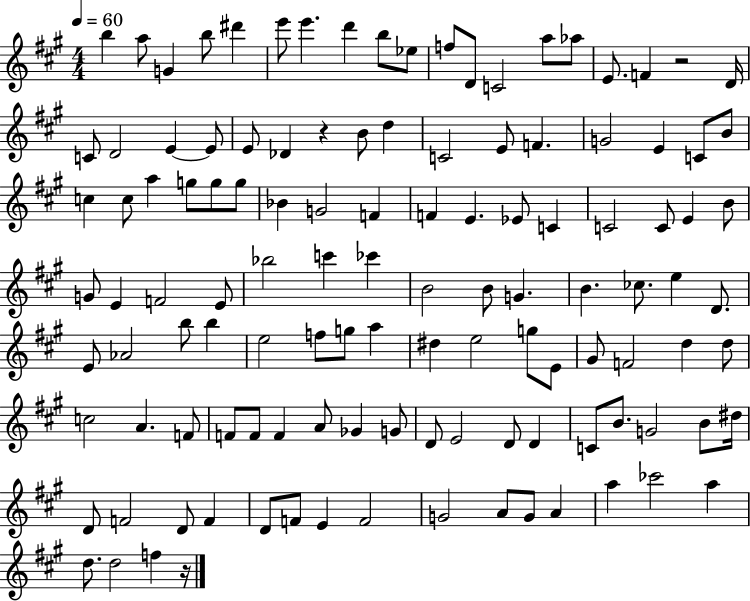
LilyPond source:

{
  \clef treble
  \numericTimeSignature
  \time 4/4
  \key a \major
  \tempo 4 = 60
  b''4 a''8 g'4 b''8 dis'''4 | e'''8 e'''4. d'''4 b''8 ees''8 | f''8 d'8 c'2 a''8 aes''8 | e'8. f'4 r2 d'16 | \break c'8 d'2 e'4~ e'8 | e'8 des'4 r4 b'8 d''4 | c'2 e'8 f'4. | g'2 e'4 c'8 b'8 | \break c''4 c''8 a''4 g''8 g''8 g''8 | bes'4 g'2 f'4 | f'4 e'4. ees'8 c'4 | c'2 c'8 e'4 b'8 | \break g'8 e'4 f'2 e'8 | bes''2 c'''4 ces'''4 | b'2 b'8 g'4. | b'4. ces''8. e''4 d'8. | \break e'8 aes'2 b''8 b''4 | e''2 f''8 g''8 a''4 | dis''4 e''2 g''8 e'8 | gis'8 f'2 d''4 d''8 | \break c''2 a'4. f'8 | f'8 f'8 f'4 a'8 ges'4 g'8 | d'8 e'2 d'8 d'4 | c'8 b'8. g'2 b'8 dis''16 | \break d'8 f'2 d'8 f'4 | d'8 f'8 e'4 f'2 | g'2 a'8 g'8 a'4 | a''4 ces'''2 a''4 | \break d''8. d''2 f''4 r16 | \bar "|."
}